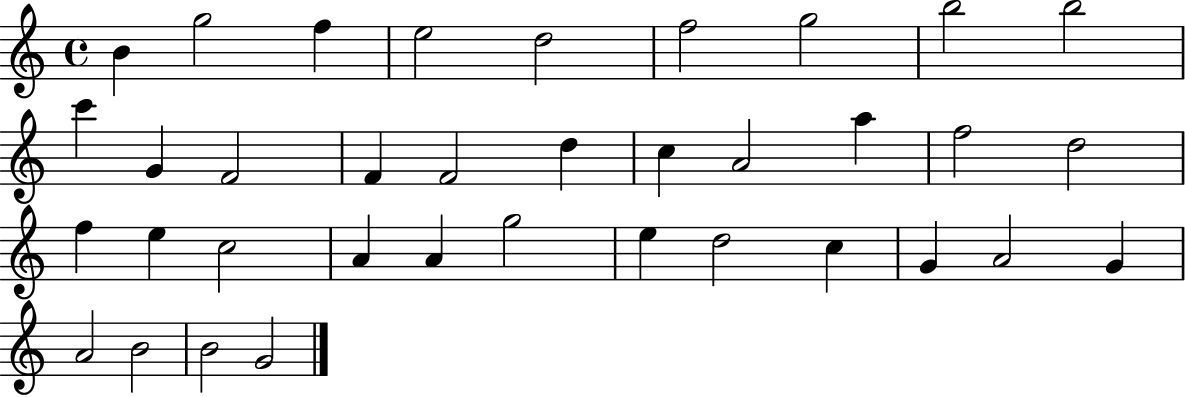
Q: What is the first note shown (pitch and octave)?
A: B4